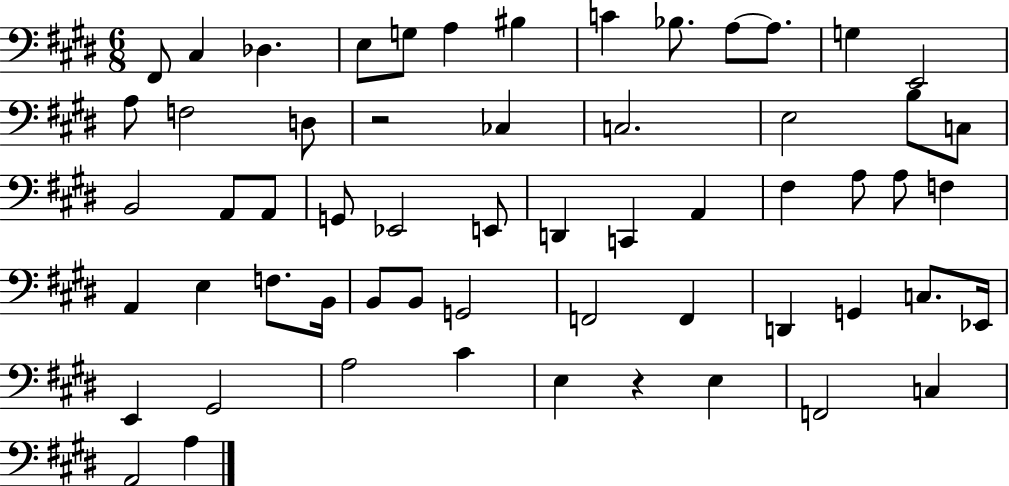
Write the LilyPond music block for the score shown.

{
  \clef bass
  \numericTimeSignature
  \time 6/8
  \key e \major
  fis,8 cis4 des4. | e8 g8 a4 bis4 | c'4 bes8. a8~ a8. | g4 e,2 | \break a8 f2 d8 | r2 ces4 | c2. | e2 b8 c8 | \break b,2 a,8 a,8 | g,8 ees,2 e,8 | d,4 c,4 a,4 | fis4 a8 a8 f4 | \break a,4 e4 f8. b,16 | b,8 b,8 g,2 | f,2 f,4 | d,4 g,4 c8. ees,16 | \break e,4 gis,2 | a2 cis'4 | e4 r4 e4 | f,2 c4 | \break a,2 a4 | \bar "|."
}